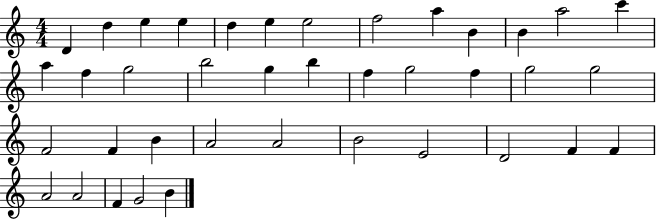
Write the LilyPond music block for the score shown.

{
  \clef treble
  \numericTimeSignature
  \time 4/4
  \key c \major
  d'4 d''4 e''4 e''4 | d''4 e''4 e''2 | f''2 a''4 b'4 | b'4 a''2 c'''4 | \break a''4 f''4 g''2 | b''2 g''4 b''4 | f''4 g''2 f''4 | g''2 g''2 | \break f'2 f'4 b'4 | a'2 a'2 | b'2 e'2 | d'2 f'4 f'4 | \break a'2 a'2 | f'4 g'2 b'4 | \bar "|."
}